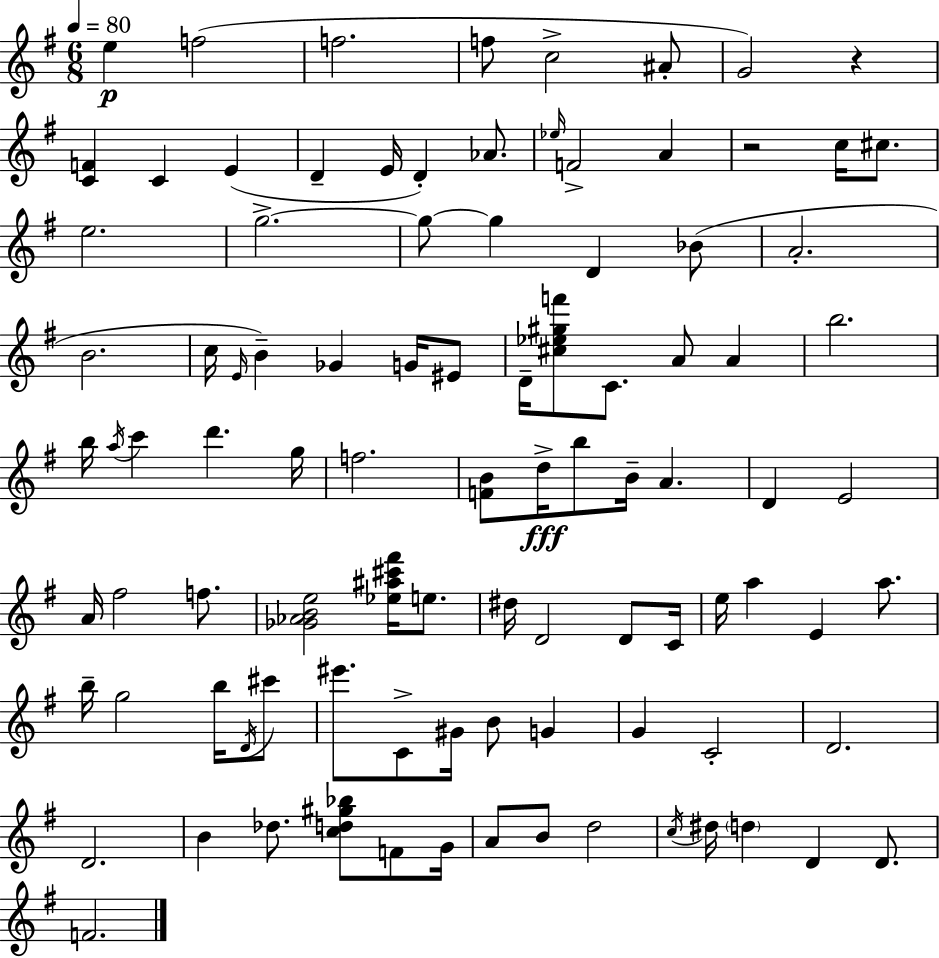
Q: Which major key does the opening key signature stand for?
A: G major